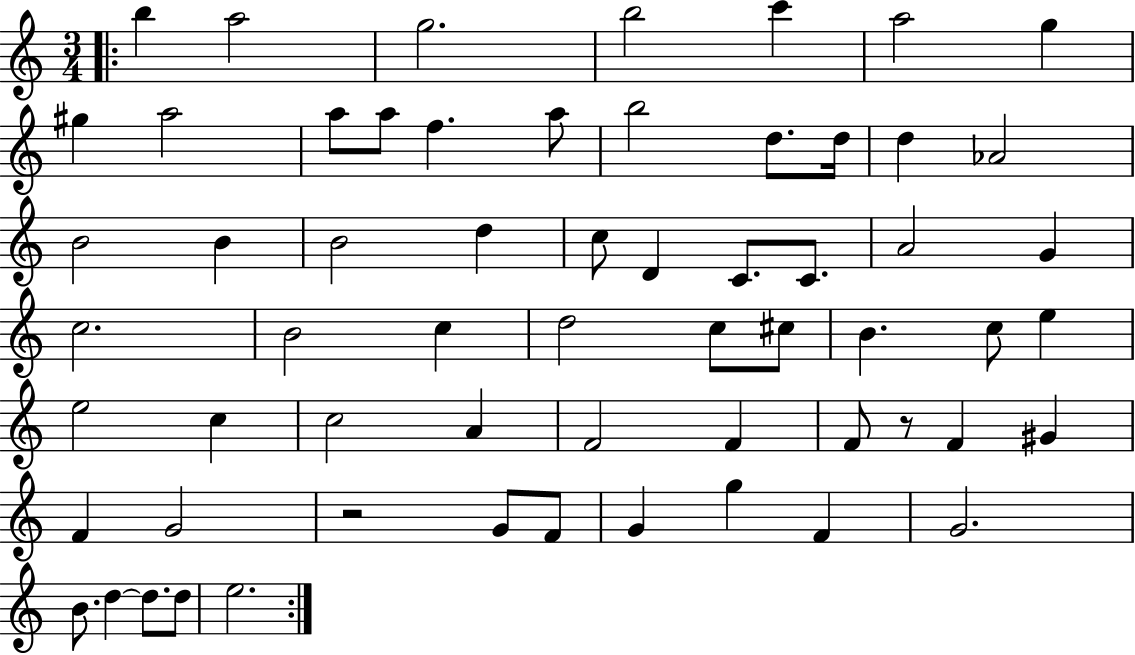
B5/q A5/h G5/h. B5/h C6/q A5/h G5/q G#5/q A5/h A5/e A5/e F5/q. A5/e B5/h D5/e. D5/s D5/q Ab4/h B4/h B4/q B4/h D5/q C5/e D4/q C4/e. C4/e. A4/h G4/q C5/h. B4/h C5/q D5/h C5/e C#5/e B4/q. C5/e E5/q E5/h C5/q C5/h A4/q F4/h F4/q F4/e R/e F4/q G#4/q F4/q G4/h R/h G4/e F4/e G4/q G5/q F4/q G4/h. B4/e. D5/q D5/e. D5/e E5/h.